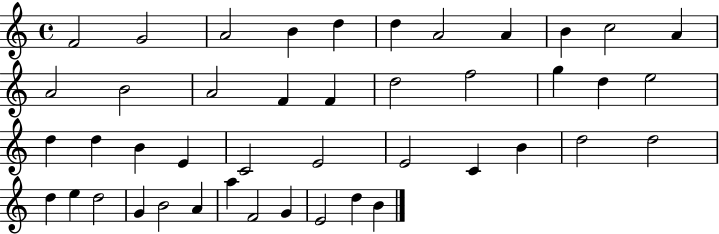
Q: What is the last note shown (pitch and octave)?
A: B4